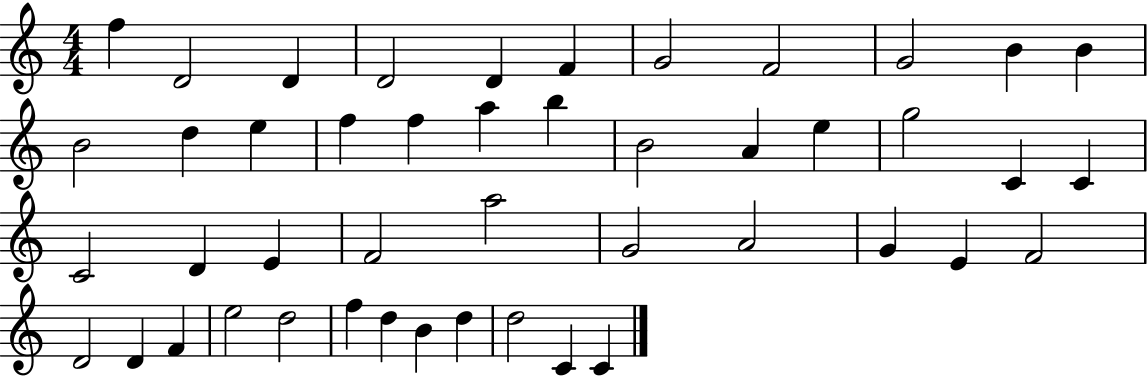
F5/q D4/h D4/q D4/h D4/q F4/q G4/h F4/h G4/h B4/q B4/q B4/h D5/q E5/q F5/q F5/q A5/q B5/q B4/h A4/q E5/q G5/h C4/q C4/q C4/h D4/q E4/q F4/h A5/h G4/h A4/h G4/q E4/q F4/h D4/h D4/q F4/q E5/h D5/h F5/q D5/q B4/q D5/q D5/h C4/q C4/q